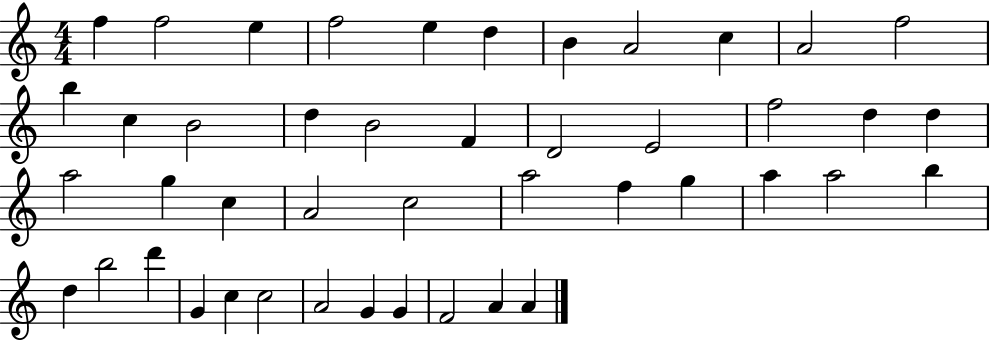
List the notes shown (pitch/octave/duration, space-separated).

F5/q F5/h E5/q F5/h E5/q D5/q B4/q A4/h C5/q A4/h F5/h B5/q C5/q B4/h D5/q B4/h F4/q D4/h E4/h F5/h D5/q D5/q A5/h G5/q C5/q A4/h C5/h A5/h F5/q G5/q A5/q A5/h B5/q D5/q B5/h D6/q G4/q C5/q C5/h A4/h G4/q G4/q F4/h A4/q A4/q